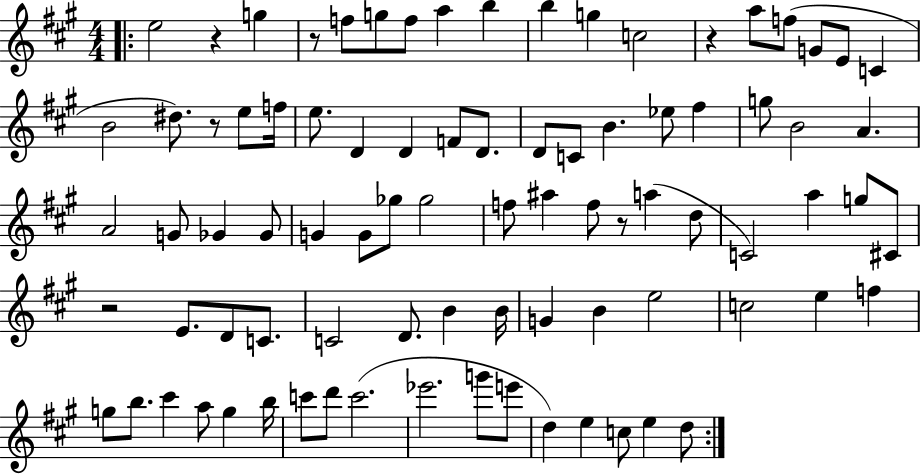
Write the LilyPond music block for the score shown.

{
  \clef treble
  \numericTimeSignature
  \time 4/4
  \key a \major
  \repeat volta 2 { \bar ".|:" e''2 r4 g''4 | r8 f''8 g''8 f''8 a''4 b''4 | b''4 g''4 c''2 | r4 a''8 f''8( g'8 e'8 c'4 | \break b'2 dis''8.) r8 e''8 f''16 | e''8. d'4 d'4 f'8 d'8. | d'8 c'8 b'4. ees''8 fis''4 | g''8 b'2 a'4. | \break a'2 g'8 ges'4 ges'8 | g'4 g'8 ges''8 ges''2 | f''8 ais''4 f''8 r8 a''4( d''8 | c'2) a''4 g''8 cis'8 | \break r2 e'8. d'8 c'8. | c'2 d'8. b'4 b'16 | g'4 b'4 e''2 | c''2 e''4 f''4 | \break g''8 b''8. cis'''4 a''8 g''4 b''16 | c'''8 d'''8 c'''2.( | ees'''2. g'''8 e'''8 | d''4) e''4 c''8 e''4 d''8 | \break }
}